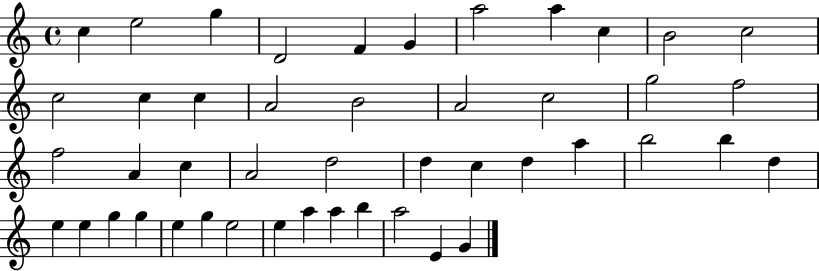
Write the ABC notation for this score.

X:1
T:
M:C
L:1/8
K:C
c2 e4 g2 | D4 F2 G2 | a4 a2 c2 | B4 c4 |
c4 c2 c2 | A4 B4 | A4 c4 | g4 f4 |
f4 A2 c2 | A4 d4 | d2 c2 d2 a2 | b4 b2 d2 |
e2 e2 g2 g2 | e2 g2 e4 | e2 a2 a2 b2 | a4 E2 G2 |]